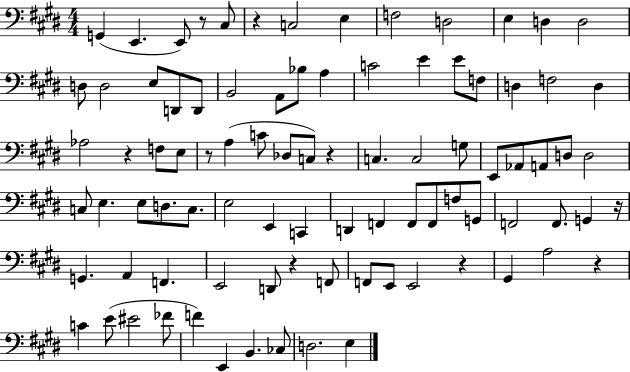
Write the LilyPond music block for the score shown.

{
  \clef bass
  \numericTimeSignature
  \time 4/4
  \key e \major
  g,4( e,4. e,8) r8 cis8 | r4 c2 e4 | f2 d2 | e4 d4 d2 | \break d8 d2 e8 d,8 d,8 | b,2 a,8 bes8 a4 | c'2 e'4 e'8 f8 | d4 f2 d4 | \break aes2 r4 f8 e8 | r8 a4( c'8 des8 c8) r4 | c4. c2 g8 | e,8 aes,8 a,8 d8 d2 | \break c8 e4. e8 d8. c8. | e2 e,4 c,4 | d,4 f,4 f,8 f,8 f8 g,8 | f,2 f,8. g,4 r16 | \break g,4. a,4 f,4. | e,2 d,8 r4 f,8 | f,8 e,8 e,2 r4 | gis,4 a2 r4 | \break c'4 e'8( eis'2 fes'8 | f'4) e,4 b,4. ces8 | d2. e4 | \bar "|."
}